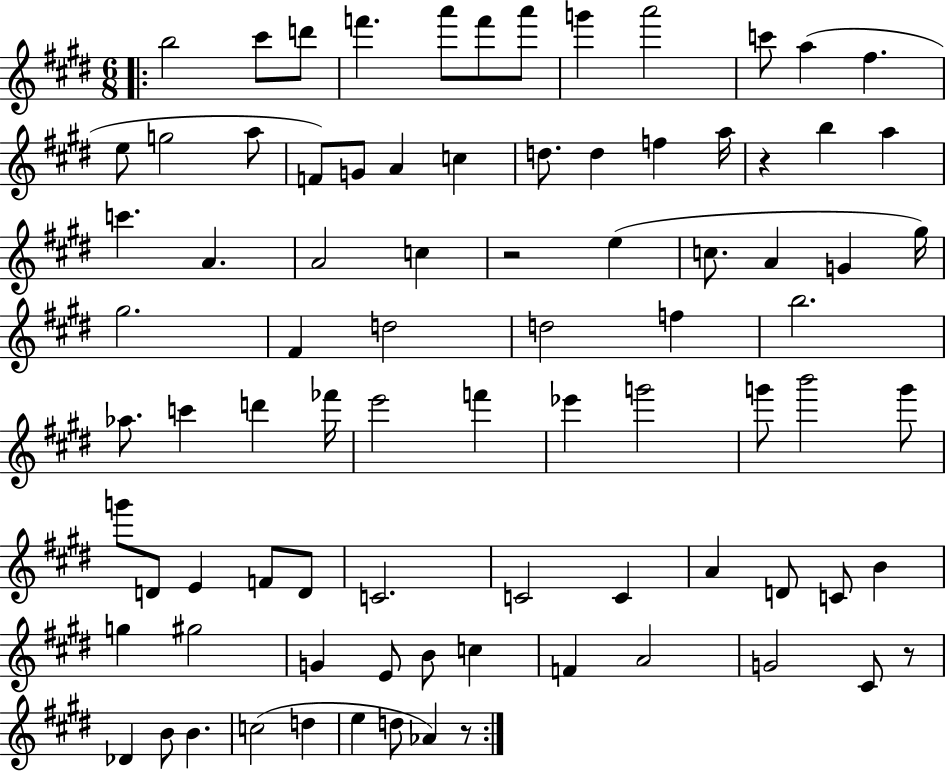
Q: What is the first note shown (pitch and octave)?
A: B5